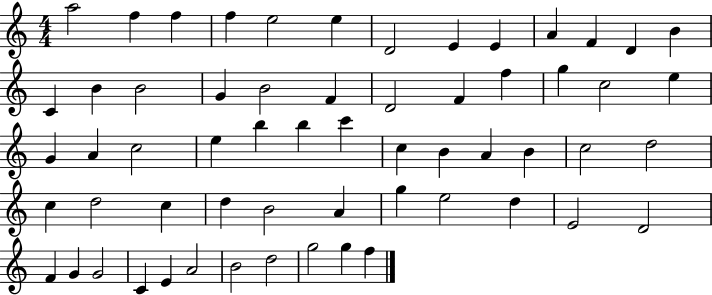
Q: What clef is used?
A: treble